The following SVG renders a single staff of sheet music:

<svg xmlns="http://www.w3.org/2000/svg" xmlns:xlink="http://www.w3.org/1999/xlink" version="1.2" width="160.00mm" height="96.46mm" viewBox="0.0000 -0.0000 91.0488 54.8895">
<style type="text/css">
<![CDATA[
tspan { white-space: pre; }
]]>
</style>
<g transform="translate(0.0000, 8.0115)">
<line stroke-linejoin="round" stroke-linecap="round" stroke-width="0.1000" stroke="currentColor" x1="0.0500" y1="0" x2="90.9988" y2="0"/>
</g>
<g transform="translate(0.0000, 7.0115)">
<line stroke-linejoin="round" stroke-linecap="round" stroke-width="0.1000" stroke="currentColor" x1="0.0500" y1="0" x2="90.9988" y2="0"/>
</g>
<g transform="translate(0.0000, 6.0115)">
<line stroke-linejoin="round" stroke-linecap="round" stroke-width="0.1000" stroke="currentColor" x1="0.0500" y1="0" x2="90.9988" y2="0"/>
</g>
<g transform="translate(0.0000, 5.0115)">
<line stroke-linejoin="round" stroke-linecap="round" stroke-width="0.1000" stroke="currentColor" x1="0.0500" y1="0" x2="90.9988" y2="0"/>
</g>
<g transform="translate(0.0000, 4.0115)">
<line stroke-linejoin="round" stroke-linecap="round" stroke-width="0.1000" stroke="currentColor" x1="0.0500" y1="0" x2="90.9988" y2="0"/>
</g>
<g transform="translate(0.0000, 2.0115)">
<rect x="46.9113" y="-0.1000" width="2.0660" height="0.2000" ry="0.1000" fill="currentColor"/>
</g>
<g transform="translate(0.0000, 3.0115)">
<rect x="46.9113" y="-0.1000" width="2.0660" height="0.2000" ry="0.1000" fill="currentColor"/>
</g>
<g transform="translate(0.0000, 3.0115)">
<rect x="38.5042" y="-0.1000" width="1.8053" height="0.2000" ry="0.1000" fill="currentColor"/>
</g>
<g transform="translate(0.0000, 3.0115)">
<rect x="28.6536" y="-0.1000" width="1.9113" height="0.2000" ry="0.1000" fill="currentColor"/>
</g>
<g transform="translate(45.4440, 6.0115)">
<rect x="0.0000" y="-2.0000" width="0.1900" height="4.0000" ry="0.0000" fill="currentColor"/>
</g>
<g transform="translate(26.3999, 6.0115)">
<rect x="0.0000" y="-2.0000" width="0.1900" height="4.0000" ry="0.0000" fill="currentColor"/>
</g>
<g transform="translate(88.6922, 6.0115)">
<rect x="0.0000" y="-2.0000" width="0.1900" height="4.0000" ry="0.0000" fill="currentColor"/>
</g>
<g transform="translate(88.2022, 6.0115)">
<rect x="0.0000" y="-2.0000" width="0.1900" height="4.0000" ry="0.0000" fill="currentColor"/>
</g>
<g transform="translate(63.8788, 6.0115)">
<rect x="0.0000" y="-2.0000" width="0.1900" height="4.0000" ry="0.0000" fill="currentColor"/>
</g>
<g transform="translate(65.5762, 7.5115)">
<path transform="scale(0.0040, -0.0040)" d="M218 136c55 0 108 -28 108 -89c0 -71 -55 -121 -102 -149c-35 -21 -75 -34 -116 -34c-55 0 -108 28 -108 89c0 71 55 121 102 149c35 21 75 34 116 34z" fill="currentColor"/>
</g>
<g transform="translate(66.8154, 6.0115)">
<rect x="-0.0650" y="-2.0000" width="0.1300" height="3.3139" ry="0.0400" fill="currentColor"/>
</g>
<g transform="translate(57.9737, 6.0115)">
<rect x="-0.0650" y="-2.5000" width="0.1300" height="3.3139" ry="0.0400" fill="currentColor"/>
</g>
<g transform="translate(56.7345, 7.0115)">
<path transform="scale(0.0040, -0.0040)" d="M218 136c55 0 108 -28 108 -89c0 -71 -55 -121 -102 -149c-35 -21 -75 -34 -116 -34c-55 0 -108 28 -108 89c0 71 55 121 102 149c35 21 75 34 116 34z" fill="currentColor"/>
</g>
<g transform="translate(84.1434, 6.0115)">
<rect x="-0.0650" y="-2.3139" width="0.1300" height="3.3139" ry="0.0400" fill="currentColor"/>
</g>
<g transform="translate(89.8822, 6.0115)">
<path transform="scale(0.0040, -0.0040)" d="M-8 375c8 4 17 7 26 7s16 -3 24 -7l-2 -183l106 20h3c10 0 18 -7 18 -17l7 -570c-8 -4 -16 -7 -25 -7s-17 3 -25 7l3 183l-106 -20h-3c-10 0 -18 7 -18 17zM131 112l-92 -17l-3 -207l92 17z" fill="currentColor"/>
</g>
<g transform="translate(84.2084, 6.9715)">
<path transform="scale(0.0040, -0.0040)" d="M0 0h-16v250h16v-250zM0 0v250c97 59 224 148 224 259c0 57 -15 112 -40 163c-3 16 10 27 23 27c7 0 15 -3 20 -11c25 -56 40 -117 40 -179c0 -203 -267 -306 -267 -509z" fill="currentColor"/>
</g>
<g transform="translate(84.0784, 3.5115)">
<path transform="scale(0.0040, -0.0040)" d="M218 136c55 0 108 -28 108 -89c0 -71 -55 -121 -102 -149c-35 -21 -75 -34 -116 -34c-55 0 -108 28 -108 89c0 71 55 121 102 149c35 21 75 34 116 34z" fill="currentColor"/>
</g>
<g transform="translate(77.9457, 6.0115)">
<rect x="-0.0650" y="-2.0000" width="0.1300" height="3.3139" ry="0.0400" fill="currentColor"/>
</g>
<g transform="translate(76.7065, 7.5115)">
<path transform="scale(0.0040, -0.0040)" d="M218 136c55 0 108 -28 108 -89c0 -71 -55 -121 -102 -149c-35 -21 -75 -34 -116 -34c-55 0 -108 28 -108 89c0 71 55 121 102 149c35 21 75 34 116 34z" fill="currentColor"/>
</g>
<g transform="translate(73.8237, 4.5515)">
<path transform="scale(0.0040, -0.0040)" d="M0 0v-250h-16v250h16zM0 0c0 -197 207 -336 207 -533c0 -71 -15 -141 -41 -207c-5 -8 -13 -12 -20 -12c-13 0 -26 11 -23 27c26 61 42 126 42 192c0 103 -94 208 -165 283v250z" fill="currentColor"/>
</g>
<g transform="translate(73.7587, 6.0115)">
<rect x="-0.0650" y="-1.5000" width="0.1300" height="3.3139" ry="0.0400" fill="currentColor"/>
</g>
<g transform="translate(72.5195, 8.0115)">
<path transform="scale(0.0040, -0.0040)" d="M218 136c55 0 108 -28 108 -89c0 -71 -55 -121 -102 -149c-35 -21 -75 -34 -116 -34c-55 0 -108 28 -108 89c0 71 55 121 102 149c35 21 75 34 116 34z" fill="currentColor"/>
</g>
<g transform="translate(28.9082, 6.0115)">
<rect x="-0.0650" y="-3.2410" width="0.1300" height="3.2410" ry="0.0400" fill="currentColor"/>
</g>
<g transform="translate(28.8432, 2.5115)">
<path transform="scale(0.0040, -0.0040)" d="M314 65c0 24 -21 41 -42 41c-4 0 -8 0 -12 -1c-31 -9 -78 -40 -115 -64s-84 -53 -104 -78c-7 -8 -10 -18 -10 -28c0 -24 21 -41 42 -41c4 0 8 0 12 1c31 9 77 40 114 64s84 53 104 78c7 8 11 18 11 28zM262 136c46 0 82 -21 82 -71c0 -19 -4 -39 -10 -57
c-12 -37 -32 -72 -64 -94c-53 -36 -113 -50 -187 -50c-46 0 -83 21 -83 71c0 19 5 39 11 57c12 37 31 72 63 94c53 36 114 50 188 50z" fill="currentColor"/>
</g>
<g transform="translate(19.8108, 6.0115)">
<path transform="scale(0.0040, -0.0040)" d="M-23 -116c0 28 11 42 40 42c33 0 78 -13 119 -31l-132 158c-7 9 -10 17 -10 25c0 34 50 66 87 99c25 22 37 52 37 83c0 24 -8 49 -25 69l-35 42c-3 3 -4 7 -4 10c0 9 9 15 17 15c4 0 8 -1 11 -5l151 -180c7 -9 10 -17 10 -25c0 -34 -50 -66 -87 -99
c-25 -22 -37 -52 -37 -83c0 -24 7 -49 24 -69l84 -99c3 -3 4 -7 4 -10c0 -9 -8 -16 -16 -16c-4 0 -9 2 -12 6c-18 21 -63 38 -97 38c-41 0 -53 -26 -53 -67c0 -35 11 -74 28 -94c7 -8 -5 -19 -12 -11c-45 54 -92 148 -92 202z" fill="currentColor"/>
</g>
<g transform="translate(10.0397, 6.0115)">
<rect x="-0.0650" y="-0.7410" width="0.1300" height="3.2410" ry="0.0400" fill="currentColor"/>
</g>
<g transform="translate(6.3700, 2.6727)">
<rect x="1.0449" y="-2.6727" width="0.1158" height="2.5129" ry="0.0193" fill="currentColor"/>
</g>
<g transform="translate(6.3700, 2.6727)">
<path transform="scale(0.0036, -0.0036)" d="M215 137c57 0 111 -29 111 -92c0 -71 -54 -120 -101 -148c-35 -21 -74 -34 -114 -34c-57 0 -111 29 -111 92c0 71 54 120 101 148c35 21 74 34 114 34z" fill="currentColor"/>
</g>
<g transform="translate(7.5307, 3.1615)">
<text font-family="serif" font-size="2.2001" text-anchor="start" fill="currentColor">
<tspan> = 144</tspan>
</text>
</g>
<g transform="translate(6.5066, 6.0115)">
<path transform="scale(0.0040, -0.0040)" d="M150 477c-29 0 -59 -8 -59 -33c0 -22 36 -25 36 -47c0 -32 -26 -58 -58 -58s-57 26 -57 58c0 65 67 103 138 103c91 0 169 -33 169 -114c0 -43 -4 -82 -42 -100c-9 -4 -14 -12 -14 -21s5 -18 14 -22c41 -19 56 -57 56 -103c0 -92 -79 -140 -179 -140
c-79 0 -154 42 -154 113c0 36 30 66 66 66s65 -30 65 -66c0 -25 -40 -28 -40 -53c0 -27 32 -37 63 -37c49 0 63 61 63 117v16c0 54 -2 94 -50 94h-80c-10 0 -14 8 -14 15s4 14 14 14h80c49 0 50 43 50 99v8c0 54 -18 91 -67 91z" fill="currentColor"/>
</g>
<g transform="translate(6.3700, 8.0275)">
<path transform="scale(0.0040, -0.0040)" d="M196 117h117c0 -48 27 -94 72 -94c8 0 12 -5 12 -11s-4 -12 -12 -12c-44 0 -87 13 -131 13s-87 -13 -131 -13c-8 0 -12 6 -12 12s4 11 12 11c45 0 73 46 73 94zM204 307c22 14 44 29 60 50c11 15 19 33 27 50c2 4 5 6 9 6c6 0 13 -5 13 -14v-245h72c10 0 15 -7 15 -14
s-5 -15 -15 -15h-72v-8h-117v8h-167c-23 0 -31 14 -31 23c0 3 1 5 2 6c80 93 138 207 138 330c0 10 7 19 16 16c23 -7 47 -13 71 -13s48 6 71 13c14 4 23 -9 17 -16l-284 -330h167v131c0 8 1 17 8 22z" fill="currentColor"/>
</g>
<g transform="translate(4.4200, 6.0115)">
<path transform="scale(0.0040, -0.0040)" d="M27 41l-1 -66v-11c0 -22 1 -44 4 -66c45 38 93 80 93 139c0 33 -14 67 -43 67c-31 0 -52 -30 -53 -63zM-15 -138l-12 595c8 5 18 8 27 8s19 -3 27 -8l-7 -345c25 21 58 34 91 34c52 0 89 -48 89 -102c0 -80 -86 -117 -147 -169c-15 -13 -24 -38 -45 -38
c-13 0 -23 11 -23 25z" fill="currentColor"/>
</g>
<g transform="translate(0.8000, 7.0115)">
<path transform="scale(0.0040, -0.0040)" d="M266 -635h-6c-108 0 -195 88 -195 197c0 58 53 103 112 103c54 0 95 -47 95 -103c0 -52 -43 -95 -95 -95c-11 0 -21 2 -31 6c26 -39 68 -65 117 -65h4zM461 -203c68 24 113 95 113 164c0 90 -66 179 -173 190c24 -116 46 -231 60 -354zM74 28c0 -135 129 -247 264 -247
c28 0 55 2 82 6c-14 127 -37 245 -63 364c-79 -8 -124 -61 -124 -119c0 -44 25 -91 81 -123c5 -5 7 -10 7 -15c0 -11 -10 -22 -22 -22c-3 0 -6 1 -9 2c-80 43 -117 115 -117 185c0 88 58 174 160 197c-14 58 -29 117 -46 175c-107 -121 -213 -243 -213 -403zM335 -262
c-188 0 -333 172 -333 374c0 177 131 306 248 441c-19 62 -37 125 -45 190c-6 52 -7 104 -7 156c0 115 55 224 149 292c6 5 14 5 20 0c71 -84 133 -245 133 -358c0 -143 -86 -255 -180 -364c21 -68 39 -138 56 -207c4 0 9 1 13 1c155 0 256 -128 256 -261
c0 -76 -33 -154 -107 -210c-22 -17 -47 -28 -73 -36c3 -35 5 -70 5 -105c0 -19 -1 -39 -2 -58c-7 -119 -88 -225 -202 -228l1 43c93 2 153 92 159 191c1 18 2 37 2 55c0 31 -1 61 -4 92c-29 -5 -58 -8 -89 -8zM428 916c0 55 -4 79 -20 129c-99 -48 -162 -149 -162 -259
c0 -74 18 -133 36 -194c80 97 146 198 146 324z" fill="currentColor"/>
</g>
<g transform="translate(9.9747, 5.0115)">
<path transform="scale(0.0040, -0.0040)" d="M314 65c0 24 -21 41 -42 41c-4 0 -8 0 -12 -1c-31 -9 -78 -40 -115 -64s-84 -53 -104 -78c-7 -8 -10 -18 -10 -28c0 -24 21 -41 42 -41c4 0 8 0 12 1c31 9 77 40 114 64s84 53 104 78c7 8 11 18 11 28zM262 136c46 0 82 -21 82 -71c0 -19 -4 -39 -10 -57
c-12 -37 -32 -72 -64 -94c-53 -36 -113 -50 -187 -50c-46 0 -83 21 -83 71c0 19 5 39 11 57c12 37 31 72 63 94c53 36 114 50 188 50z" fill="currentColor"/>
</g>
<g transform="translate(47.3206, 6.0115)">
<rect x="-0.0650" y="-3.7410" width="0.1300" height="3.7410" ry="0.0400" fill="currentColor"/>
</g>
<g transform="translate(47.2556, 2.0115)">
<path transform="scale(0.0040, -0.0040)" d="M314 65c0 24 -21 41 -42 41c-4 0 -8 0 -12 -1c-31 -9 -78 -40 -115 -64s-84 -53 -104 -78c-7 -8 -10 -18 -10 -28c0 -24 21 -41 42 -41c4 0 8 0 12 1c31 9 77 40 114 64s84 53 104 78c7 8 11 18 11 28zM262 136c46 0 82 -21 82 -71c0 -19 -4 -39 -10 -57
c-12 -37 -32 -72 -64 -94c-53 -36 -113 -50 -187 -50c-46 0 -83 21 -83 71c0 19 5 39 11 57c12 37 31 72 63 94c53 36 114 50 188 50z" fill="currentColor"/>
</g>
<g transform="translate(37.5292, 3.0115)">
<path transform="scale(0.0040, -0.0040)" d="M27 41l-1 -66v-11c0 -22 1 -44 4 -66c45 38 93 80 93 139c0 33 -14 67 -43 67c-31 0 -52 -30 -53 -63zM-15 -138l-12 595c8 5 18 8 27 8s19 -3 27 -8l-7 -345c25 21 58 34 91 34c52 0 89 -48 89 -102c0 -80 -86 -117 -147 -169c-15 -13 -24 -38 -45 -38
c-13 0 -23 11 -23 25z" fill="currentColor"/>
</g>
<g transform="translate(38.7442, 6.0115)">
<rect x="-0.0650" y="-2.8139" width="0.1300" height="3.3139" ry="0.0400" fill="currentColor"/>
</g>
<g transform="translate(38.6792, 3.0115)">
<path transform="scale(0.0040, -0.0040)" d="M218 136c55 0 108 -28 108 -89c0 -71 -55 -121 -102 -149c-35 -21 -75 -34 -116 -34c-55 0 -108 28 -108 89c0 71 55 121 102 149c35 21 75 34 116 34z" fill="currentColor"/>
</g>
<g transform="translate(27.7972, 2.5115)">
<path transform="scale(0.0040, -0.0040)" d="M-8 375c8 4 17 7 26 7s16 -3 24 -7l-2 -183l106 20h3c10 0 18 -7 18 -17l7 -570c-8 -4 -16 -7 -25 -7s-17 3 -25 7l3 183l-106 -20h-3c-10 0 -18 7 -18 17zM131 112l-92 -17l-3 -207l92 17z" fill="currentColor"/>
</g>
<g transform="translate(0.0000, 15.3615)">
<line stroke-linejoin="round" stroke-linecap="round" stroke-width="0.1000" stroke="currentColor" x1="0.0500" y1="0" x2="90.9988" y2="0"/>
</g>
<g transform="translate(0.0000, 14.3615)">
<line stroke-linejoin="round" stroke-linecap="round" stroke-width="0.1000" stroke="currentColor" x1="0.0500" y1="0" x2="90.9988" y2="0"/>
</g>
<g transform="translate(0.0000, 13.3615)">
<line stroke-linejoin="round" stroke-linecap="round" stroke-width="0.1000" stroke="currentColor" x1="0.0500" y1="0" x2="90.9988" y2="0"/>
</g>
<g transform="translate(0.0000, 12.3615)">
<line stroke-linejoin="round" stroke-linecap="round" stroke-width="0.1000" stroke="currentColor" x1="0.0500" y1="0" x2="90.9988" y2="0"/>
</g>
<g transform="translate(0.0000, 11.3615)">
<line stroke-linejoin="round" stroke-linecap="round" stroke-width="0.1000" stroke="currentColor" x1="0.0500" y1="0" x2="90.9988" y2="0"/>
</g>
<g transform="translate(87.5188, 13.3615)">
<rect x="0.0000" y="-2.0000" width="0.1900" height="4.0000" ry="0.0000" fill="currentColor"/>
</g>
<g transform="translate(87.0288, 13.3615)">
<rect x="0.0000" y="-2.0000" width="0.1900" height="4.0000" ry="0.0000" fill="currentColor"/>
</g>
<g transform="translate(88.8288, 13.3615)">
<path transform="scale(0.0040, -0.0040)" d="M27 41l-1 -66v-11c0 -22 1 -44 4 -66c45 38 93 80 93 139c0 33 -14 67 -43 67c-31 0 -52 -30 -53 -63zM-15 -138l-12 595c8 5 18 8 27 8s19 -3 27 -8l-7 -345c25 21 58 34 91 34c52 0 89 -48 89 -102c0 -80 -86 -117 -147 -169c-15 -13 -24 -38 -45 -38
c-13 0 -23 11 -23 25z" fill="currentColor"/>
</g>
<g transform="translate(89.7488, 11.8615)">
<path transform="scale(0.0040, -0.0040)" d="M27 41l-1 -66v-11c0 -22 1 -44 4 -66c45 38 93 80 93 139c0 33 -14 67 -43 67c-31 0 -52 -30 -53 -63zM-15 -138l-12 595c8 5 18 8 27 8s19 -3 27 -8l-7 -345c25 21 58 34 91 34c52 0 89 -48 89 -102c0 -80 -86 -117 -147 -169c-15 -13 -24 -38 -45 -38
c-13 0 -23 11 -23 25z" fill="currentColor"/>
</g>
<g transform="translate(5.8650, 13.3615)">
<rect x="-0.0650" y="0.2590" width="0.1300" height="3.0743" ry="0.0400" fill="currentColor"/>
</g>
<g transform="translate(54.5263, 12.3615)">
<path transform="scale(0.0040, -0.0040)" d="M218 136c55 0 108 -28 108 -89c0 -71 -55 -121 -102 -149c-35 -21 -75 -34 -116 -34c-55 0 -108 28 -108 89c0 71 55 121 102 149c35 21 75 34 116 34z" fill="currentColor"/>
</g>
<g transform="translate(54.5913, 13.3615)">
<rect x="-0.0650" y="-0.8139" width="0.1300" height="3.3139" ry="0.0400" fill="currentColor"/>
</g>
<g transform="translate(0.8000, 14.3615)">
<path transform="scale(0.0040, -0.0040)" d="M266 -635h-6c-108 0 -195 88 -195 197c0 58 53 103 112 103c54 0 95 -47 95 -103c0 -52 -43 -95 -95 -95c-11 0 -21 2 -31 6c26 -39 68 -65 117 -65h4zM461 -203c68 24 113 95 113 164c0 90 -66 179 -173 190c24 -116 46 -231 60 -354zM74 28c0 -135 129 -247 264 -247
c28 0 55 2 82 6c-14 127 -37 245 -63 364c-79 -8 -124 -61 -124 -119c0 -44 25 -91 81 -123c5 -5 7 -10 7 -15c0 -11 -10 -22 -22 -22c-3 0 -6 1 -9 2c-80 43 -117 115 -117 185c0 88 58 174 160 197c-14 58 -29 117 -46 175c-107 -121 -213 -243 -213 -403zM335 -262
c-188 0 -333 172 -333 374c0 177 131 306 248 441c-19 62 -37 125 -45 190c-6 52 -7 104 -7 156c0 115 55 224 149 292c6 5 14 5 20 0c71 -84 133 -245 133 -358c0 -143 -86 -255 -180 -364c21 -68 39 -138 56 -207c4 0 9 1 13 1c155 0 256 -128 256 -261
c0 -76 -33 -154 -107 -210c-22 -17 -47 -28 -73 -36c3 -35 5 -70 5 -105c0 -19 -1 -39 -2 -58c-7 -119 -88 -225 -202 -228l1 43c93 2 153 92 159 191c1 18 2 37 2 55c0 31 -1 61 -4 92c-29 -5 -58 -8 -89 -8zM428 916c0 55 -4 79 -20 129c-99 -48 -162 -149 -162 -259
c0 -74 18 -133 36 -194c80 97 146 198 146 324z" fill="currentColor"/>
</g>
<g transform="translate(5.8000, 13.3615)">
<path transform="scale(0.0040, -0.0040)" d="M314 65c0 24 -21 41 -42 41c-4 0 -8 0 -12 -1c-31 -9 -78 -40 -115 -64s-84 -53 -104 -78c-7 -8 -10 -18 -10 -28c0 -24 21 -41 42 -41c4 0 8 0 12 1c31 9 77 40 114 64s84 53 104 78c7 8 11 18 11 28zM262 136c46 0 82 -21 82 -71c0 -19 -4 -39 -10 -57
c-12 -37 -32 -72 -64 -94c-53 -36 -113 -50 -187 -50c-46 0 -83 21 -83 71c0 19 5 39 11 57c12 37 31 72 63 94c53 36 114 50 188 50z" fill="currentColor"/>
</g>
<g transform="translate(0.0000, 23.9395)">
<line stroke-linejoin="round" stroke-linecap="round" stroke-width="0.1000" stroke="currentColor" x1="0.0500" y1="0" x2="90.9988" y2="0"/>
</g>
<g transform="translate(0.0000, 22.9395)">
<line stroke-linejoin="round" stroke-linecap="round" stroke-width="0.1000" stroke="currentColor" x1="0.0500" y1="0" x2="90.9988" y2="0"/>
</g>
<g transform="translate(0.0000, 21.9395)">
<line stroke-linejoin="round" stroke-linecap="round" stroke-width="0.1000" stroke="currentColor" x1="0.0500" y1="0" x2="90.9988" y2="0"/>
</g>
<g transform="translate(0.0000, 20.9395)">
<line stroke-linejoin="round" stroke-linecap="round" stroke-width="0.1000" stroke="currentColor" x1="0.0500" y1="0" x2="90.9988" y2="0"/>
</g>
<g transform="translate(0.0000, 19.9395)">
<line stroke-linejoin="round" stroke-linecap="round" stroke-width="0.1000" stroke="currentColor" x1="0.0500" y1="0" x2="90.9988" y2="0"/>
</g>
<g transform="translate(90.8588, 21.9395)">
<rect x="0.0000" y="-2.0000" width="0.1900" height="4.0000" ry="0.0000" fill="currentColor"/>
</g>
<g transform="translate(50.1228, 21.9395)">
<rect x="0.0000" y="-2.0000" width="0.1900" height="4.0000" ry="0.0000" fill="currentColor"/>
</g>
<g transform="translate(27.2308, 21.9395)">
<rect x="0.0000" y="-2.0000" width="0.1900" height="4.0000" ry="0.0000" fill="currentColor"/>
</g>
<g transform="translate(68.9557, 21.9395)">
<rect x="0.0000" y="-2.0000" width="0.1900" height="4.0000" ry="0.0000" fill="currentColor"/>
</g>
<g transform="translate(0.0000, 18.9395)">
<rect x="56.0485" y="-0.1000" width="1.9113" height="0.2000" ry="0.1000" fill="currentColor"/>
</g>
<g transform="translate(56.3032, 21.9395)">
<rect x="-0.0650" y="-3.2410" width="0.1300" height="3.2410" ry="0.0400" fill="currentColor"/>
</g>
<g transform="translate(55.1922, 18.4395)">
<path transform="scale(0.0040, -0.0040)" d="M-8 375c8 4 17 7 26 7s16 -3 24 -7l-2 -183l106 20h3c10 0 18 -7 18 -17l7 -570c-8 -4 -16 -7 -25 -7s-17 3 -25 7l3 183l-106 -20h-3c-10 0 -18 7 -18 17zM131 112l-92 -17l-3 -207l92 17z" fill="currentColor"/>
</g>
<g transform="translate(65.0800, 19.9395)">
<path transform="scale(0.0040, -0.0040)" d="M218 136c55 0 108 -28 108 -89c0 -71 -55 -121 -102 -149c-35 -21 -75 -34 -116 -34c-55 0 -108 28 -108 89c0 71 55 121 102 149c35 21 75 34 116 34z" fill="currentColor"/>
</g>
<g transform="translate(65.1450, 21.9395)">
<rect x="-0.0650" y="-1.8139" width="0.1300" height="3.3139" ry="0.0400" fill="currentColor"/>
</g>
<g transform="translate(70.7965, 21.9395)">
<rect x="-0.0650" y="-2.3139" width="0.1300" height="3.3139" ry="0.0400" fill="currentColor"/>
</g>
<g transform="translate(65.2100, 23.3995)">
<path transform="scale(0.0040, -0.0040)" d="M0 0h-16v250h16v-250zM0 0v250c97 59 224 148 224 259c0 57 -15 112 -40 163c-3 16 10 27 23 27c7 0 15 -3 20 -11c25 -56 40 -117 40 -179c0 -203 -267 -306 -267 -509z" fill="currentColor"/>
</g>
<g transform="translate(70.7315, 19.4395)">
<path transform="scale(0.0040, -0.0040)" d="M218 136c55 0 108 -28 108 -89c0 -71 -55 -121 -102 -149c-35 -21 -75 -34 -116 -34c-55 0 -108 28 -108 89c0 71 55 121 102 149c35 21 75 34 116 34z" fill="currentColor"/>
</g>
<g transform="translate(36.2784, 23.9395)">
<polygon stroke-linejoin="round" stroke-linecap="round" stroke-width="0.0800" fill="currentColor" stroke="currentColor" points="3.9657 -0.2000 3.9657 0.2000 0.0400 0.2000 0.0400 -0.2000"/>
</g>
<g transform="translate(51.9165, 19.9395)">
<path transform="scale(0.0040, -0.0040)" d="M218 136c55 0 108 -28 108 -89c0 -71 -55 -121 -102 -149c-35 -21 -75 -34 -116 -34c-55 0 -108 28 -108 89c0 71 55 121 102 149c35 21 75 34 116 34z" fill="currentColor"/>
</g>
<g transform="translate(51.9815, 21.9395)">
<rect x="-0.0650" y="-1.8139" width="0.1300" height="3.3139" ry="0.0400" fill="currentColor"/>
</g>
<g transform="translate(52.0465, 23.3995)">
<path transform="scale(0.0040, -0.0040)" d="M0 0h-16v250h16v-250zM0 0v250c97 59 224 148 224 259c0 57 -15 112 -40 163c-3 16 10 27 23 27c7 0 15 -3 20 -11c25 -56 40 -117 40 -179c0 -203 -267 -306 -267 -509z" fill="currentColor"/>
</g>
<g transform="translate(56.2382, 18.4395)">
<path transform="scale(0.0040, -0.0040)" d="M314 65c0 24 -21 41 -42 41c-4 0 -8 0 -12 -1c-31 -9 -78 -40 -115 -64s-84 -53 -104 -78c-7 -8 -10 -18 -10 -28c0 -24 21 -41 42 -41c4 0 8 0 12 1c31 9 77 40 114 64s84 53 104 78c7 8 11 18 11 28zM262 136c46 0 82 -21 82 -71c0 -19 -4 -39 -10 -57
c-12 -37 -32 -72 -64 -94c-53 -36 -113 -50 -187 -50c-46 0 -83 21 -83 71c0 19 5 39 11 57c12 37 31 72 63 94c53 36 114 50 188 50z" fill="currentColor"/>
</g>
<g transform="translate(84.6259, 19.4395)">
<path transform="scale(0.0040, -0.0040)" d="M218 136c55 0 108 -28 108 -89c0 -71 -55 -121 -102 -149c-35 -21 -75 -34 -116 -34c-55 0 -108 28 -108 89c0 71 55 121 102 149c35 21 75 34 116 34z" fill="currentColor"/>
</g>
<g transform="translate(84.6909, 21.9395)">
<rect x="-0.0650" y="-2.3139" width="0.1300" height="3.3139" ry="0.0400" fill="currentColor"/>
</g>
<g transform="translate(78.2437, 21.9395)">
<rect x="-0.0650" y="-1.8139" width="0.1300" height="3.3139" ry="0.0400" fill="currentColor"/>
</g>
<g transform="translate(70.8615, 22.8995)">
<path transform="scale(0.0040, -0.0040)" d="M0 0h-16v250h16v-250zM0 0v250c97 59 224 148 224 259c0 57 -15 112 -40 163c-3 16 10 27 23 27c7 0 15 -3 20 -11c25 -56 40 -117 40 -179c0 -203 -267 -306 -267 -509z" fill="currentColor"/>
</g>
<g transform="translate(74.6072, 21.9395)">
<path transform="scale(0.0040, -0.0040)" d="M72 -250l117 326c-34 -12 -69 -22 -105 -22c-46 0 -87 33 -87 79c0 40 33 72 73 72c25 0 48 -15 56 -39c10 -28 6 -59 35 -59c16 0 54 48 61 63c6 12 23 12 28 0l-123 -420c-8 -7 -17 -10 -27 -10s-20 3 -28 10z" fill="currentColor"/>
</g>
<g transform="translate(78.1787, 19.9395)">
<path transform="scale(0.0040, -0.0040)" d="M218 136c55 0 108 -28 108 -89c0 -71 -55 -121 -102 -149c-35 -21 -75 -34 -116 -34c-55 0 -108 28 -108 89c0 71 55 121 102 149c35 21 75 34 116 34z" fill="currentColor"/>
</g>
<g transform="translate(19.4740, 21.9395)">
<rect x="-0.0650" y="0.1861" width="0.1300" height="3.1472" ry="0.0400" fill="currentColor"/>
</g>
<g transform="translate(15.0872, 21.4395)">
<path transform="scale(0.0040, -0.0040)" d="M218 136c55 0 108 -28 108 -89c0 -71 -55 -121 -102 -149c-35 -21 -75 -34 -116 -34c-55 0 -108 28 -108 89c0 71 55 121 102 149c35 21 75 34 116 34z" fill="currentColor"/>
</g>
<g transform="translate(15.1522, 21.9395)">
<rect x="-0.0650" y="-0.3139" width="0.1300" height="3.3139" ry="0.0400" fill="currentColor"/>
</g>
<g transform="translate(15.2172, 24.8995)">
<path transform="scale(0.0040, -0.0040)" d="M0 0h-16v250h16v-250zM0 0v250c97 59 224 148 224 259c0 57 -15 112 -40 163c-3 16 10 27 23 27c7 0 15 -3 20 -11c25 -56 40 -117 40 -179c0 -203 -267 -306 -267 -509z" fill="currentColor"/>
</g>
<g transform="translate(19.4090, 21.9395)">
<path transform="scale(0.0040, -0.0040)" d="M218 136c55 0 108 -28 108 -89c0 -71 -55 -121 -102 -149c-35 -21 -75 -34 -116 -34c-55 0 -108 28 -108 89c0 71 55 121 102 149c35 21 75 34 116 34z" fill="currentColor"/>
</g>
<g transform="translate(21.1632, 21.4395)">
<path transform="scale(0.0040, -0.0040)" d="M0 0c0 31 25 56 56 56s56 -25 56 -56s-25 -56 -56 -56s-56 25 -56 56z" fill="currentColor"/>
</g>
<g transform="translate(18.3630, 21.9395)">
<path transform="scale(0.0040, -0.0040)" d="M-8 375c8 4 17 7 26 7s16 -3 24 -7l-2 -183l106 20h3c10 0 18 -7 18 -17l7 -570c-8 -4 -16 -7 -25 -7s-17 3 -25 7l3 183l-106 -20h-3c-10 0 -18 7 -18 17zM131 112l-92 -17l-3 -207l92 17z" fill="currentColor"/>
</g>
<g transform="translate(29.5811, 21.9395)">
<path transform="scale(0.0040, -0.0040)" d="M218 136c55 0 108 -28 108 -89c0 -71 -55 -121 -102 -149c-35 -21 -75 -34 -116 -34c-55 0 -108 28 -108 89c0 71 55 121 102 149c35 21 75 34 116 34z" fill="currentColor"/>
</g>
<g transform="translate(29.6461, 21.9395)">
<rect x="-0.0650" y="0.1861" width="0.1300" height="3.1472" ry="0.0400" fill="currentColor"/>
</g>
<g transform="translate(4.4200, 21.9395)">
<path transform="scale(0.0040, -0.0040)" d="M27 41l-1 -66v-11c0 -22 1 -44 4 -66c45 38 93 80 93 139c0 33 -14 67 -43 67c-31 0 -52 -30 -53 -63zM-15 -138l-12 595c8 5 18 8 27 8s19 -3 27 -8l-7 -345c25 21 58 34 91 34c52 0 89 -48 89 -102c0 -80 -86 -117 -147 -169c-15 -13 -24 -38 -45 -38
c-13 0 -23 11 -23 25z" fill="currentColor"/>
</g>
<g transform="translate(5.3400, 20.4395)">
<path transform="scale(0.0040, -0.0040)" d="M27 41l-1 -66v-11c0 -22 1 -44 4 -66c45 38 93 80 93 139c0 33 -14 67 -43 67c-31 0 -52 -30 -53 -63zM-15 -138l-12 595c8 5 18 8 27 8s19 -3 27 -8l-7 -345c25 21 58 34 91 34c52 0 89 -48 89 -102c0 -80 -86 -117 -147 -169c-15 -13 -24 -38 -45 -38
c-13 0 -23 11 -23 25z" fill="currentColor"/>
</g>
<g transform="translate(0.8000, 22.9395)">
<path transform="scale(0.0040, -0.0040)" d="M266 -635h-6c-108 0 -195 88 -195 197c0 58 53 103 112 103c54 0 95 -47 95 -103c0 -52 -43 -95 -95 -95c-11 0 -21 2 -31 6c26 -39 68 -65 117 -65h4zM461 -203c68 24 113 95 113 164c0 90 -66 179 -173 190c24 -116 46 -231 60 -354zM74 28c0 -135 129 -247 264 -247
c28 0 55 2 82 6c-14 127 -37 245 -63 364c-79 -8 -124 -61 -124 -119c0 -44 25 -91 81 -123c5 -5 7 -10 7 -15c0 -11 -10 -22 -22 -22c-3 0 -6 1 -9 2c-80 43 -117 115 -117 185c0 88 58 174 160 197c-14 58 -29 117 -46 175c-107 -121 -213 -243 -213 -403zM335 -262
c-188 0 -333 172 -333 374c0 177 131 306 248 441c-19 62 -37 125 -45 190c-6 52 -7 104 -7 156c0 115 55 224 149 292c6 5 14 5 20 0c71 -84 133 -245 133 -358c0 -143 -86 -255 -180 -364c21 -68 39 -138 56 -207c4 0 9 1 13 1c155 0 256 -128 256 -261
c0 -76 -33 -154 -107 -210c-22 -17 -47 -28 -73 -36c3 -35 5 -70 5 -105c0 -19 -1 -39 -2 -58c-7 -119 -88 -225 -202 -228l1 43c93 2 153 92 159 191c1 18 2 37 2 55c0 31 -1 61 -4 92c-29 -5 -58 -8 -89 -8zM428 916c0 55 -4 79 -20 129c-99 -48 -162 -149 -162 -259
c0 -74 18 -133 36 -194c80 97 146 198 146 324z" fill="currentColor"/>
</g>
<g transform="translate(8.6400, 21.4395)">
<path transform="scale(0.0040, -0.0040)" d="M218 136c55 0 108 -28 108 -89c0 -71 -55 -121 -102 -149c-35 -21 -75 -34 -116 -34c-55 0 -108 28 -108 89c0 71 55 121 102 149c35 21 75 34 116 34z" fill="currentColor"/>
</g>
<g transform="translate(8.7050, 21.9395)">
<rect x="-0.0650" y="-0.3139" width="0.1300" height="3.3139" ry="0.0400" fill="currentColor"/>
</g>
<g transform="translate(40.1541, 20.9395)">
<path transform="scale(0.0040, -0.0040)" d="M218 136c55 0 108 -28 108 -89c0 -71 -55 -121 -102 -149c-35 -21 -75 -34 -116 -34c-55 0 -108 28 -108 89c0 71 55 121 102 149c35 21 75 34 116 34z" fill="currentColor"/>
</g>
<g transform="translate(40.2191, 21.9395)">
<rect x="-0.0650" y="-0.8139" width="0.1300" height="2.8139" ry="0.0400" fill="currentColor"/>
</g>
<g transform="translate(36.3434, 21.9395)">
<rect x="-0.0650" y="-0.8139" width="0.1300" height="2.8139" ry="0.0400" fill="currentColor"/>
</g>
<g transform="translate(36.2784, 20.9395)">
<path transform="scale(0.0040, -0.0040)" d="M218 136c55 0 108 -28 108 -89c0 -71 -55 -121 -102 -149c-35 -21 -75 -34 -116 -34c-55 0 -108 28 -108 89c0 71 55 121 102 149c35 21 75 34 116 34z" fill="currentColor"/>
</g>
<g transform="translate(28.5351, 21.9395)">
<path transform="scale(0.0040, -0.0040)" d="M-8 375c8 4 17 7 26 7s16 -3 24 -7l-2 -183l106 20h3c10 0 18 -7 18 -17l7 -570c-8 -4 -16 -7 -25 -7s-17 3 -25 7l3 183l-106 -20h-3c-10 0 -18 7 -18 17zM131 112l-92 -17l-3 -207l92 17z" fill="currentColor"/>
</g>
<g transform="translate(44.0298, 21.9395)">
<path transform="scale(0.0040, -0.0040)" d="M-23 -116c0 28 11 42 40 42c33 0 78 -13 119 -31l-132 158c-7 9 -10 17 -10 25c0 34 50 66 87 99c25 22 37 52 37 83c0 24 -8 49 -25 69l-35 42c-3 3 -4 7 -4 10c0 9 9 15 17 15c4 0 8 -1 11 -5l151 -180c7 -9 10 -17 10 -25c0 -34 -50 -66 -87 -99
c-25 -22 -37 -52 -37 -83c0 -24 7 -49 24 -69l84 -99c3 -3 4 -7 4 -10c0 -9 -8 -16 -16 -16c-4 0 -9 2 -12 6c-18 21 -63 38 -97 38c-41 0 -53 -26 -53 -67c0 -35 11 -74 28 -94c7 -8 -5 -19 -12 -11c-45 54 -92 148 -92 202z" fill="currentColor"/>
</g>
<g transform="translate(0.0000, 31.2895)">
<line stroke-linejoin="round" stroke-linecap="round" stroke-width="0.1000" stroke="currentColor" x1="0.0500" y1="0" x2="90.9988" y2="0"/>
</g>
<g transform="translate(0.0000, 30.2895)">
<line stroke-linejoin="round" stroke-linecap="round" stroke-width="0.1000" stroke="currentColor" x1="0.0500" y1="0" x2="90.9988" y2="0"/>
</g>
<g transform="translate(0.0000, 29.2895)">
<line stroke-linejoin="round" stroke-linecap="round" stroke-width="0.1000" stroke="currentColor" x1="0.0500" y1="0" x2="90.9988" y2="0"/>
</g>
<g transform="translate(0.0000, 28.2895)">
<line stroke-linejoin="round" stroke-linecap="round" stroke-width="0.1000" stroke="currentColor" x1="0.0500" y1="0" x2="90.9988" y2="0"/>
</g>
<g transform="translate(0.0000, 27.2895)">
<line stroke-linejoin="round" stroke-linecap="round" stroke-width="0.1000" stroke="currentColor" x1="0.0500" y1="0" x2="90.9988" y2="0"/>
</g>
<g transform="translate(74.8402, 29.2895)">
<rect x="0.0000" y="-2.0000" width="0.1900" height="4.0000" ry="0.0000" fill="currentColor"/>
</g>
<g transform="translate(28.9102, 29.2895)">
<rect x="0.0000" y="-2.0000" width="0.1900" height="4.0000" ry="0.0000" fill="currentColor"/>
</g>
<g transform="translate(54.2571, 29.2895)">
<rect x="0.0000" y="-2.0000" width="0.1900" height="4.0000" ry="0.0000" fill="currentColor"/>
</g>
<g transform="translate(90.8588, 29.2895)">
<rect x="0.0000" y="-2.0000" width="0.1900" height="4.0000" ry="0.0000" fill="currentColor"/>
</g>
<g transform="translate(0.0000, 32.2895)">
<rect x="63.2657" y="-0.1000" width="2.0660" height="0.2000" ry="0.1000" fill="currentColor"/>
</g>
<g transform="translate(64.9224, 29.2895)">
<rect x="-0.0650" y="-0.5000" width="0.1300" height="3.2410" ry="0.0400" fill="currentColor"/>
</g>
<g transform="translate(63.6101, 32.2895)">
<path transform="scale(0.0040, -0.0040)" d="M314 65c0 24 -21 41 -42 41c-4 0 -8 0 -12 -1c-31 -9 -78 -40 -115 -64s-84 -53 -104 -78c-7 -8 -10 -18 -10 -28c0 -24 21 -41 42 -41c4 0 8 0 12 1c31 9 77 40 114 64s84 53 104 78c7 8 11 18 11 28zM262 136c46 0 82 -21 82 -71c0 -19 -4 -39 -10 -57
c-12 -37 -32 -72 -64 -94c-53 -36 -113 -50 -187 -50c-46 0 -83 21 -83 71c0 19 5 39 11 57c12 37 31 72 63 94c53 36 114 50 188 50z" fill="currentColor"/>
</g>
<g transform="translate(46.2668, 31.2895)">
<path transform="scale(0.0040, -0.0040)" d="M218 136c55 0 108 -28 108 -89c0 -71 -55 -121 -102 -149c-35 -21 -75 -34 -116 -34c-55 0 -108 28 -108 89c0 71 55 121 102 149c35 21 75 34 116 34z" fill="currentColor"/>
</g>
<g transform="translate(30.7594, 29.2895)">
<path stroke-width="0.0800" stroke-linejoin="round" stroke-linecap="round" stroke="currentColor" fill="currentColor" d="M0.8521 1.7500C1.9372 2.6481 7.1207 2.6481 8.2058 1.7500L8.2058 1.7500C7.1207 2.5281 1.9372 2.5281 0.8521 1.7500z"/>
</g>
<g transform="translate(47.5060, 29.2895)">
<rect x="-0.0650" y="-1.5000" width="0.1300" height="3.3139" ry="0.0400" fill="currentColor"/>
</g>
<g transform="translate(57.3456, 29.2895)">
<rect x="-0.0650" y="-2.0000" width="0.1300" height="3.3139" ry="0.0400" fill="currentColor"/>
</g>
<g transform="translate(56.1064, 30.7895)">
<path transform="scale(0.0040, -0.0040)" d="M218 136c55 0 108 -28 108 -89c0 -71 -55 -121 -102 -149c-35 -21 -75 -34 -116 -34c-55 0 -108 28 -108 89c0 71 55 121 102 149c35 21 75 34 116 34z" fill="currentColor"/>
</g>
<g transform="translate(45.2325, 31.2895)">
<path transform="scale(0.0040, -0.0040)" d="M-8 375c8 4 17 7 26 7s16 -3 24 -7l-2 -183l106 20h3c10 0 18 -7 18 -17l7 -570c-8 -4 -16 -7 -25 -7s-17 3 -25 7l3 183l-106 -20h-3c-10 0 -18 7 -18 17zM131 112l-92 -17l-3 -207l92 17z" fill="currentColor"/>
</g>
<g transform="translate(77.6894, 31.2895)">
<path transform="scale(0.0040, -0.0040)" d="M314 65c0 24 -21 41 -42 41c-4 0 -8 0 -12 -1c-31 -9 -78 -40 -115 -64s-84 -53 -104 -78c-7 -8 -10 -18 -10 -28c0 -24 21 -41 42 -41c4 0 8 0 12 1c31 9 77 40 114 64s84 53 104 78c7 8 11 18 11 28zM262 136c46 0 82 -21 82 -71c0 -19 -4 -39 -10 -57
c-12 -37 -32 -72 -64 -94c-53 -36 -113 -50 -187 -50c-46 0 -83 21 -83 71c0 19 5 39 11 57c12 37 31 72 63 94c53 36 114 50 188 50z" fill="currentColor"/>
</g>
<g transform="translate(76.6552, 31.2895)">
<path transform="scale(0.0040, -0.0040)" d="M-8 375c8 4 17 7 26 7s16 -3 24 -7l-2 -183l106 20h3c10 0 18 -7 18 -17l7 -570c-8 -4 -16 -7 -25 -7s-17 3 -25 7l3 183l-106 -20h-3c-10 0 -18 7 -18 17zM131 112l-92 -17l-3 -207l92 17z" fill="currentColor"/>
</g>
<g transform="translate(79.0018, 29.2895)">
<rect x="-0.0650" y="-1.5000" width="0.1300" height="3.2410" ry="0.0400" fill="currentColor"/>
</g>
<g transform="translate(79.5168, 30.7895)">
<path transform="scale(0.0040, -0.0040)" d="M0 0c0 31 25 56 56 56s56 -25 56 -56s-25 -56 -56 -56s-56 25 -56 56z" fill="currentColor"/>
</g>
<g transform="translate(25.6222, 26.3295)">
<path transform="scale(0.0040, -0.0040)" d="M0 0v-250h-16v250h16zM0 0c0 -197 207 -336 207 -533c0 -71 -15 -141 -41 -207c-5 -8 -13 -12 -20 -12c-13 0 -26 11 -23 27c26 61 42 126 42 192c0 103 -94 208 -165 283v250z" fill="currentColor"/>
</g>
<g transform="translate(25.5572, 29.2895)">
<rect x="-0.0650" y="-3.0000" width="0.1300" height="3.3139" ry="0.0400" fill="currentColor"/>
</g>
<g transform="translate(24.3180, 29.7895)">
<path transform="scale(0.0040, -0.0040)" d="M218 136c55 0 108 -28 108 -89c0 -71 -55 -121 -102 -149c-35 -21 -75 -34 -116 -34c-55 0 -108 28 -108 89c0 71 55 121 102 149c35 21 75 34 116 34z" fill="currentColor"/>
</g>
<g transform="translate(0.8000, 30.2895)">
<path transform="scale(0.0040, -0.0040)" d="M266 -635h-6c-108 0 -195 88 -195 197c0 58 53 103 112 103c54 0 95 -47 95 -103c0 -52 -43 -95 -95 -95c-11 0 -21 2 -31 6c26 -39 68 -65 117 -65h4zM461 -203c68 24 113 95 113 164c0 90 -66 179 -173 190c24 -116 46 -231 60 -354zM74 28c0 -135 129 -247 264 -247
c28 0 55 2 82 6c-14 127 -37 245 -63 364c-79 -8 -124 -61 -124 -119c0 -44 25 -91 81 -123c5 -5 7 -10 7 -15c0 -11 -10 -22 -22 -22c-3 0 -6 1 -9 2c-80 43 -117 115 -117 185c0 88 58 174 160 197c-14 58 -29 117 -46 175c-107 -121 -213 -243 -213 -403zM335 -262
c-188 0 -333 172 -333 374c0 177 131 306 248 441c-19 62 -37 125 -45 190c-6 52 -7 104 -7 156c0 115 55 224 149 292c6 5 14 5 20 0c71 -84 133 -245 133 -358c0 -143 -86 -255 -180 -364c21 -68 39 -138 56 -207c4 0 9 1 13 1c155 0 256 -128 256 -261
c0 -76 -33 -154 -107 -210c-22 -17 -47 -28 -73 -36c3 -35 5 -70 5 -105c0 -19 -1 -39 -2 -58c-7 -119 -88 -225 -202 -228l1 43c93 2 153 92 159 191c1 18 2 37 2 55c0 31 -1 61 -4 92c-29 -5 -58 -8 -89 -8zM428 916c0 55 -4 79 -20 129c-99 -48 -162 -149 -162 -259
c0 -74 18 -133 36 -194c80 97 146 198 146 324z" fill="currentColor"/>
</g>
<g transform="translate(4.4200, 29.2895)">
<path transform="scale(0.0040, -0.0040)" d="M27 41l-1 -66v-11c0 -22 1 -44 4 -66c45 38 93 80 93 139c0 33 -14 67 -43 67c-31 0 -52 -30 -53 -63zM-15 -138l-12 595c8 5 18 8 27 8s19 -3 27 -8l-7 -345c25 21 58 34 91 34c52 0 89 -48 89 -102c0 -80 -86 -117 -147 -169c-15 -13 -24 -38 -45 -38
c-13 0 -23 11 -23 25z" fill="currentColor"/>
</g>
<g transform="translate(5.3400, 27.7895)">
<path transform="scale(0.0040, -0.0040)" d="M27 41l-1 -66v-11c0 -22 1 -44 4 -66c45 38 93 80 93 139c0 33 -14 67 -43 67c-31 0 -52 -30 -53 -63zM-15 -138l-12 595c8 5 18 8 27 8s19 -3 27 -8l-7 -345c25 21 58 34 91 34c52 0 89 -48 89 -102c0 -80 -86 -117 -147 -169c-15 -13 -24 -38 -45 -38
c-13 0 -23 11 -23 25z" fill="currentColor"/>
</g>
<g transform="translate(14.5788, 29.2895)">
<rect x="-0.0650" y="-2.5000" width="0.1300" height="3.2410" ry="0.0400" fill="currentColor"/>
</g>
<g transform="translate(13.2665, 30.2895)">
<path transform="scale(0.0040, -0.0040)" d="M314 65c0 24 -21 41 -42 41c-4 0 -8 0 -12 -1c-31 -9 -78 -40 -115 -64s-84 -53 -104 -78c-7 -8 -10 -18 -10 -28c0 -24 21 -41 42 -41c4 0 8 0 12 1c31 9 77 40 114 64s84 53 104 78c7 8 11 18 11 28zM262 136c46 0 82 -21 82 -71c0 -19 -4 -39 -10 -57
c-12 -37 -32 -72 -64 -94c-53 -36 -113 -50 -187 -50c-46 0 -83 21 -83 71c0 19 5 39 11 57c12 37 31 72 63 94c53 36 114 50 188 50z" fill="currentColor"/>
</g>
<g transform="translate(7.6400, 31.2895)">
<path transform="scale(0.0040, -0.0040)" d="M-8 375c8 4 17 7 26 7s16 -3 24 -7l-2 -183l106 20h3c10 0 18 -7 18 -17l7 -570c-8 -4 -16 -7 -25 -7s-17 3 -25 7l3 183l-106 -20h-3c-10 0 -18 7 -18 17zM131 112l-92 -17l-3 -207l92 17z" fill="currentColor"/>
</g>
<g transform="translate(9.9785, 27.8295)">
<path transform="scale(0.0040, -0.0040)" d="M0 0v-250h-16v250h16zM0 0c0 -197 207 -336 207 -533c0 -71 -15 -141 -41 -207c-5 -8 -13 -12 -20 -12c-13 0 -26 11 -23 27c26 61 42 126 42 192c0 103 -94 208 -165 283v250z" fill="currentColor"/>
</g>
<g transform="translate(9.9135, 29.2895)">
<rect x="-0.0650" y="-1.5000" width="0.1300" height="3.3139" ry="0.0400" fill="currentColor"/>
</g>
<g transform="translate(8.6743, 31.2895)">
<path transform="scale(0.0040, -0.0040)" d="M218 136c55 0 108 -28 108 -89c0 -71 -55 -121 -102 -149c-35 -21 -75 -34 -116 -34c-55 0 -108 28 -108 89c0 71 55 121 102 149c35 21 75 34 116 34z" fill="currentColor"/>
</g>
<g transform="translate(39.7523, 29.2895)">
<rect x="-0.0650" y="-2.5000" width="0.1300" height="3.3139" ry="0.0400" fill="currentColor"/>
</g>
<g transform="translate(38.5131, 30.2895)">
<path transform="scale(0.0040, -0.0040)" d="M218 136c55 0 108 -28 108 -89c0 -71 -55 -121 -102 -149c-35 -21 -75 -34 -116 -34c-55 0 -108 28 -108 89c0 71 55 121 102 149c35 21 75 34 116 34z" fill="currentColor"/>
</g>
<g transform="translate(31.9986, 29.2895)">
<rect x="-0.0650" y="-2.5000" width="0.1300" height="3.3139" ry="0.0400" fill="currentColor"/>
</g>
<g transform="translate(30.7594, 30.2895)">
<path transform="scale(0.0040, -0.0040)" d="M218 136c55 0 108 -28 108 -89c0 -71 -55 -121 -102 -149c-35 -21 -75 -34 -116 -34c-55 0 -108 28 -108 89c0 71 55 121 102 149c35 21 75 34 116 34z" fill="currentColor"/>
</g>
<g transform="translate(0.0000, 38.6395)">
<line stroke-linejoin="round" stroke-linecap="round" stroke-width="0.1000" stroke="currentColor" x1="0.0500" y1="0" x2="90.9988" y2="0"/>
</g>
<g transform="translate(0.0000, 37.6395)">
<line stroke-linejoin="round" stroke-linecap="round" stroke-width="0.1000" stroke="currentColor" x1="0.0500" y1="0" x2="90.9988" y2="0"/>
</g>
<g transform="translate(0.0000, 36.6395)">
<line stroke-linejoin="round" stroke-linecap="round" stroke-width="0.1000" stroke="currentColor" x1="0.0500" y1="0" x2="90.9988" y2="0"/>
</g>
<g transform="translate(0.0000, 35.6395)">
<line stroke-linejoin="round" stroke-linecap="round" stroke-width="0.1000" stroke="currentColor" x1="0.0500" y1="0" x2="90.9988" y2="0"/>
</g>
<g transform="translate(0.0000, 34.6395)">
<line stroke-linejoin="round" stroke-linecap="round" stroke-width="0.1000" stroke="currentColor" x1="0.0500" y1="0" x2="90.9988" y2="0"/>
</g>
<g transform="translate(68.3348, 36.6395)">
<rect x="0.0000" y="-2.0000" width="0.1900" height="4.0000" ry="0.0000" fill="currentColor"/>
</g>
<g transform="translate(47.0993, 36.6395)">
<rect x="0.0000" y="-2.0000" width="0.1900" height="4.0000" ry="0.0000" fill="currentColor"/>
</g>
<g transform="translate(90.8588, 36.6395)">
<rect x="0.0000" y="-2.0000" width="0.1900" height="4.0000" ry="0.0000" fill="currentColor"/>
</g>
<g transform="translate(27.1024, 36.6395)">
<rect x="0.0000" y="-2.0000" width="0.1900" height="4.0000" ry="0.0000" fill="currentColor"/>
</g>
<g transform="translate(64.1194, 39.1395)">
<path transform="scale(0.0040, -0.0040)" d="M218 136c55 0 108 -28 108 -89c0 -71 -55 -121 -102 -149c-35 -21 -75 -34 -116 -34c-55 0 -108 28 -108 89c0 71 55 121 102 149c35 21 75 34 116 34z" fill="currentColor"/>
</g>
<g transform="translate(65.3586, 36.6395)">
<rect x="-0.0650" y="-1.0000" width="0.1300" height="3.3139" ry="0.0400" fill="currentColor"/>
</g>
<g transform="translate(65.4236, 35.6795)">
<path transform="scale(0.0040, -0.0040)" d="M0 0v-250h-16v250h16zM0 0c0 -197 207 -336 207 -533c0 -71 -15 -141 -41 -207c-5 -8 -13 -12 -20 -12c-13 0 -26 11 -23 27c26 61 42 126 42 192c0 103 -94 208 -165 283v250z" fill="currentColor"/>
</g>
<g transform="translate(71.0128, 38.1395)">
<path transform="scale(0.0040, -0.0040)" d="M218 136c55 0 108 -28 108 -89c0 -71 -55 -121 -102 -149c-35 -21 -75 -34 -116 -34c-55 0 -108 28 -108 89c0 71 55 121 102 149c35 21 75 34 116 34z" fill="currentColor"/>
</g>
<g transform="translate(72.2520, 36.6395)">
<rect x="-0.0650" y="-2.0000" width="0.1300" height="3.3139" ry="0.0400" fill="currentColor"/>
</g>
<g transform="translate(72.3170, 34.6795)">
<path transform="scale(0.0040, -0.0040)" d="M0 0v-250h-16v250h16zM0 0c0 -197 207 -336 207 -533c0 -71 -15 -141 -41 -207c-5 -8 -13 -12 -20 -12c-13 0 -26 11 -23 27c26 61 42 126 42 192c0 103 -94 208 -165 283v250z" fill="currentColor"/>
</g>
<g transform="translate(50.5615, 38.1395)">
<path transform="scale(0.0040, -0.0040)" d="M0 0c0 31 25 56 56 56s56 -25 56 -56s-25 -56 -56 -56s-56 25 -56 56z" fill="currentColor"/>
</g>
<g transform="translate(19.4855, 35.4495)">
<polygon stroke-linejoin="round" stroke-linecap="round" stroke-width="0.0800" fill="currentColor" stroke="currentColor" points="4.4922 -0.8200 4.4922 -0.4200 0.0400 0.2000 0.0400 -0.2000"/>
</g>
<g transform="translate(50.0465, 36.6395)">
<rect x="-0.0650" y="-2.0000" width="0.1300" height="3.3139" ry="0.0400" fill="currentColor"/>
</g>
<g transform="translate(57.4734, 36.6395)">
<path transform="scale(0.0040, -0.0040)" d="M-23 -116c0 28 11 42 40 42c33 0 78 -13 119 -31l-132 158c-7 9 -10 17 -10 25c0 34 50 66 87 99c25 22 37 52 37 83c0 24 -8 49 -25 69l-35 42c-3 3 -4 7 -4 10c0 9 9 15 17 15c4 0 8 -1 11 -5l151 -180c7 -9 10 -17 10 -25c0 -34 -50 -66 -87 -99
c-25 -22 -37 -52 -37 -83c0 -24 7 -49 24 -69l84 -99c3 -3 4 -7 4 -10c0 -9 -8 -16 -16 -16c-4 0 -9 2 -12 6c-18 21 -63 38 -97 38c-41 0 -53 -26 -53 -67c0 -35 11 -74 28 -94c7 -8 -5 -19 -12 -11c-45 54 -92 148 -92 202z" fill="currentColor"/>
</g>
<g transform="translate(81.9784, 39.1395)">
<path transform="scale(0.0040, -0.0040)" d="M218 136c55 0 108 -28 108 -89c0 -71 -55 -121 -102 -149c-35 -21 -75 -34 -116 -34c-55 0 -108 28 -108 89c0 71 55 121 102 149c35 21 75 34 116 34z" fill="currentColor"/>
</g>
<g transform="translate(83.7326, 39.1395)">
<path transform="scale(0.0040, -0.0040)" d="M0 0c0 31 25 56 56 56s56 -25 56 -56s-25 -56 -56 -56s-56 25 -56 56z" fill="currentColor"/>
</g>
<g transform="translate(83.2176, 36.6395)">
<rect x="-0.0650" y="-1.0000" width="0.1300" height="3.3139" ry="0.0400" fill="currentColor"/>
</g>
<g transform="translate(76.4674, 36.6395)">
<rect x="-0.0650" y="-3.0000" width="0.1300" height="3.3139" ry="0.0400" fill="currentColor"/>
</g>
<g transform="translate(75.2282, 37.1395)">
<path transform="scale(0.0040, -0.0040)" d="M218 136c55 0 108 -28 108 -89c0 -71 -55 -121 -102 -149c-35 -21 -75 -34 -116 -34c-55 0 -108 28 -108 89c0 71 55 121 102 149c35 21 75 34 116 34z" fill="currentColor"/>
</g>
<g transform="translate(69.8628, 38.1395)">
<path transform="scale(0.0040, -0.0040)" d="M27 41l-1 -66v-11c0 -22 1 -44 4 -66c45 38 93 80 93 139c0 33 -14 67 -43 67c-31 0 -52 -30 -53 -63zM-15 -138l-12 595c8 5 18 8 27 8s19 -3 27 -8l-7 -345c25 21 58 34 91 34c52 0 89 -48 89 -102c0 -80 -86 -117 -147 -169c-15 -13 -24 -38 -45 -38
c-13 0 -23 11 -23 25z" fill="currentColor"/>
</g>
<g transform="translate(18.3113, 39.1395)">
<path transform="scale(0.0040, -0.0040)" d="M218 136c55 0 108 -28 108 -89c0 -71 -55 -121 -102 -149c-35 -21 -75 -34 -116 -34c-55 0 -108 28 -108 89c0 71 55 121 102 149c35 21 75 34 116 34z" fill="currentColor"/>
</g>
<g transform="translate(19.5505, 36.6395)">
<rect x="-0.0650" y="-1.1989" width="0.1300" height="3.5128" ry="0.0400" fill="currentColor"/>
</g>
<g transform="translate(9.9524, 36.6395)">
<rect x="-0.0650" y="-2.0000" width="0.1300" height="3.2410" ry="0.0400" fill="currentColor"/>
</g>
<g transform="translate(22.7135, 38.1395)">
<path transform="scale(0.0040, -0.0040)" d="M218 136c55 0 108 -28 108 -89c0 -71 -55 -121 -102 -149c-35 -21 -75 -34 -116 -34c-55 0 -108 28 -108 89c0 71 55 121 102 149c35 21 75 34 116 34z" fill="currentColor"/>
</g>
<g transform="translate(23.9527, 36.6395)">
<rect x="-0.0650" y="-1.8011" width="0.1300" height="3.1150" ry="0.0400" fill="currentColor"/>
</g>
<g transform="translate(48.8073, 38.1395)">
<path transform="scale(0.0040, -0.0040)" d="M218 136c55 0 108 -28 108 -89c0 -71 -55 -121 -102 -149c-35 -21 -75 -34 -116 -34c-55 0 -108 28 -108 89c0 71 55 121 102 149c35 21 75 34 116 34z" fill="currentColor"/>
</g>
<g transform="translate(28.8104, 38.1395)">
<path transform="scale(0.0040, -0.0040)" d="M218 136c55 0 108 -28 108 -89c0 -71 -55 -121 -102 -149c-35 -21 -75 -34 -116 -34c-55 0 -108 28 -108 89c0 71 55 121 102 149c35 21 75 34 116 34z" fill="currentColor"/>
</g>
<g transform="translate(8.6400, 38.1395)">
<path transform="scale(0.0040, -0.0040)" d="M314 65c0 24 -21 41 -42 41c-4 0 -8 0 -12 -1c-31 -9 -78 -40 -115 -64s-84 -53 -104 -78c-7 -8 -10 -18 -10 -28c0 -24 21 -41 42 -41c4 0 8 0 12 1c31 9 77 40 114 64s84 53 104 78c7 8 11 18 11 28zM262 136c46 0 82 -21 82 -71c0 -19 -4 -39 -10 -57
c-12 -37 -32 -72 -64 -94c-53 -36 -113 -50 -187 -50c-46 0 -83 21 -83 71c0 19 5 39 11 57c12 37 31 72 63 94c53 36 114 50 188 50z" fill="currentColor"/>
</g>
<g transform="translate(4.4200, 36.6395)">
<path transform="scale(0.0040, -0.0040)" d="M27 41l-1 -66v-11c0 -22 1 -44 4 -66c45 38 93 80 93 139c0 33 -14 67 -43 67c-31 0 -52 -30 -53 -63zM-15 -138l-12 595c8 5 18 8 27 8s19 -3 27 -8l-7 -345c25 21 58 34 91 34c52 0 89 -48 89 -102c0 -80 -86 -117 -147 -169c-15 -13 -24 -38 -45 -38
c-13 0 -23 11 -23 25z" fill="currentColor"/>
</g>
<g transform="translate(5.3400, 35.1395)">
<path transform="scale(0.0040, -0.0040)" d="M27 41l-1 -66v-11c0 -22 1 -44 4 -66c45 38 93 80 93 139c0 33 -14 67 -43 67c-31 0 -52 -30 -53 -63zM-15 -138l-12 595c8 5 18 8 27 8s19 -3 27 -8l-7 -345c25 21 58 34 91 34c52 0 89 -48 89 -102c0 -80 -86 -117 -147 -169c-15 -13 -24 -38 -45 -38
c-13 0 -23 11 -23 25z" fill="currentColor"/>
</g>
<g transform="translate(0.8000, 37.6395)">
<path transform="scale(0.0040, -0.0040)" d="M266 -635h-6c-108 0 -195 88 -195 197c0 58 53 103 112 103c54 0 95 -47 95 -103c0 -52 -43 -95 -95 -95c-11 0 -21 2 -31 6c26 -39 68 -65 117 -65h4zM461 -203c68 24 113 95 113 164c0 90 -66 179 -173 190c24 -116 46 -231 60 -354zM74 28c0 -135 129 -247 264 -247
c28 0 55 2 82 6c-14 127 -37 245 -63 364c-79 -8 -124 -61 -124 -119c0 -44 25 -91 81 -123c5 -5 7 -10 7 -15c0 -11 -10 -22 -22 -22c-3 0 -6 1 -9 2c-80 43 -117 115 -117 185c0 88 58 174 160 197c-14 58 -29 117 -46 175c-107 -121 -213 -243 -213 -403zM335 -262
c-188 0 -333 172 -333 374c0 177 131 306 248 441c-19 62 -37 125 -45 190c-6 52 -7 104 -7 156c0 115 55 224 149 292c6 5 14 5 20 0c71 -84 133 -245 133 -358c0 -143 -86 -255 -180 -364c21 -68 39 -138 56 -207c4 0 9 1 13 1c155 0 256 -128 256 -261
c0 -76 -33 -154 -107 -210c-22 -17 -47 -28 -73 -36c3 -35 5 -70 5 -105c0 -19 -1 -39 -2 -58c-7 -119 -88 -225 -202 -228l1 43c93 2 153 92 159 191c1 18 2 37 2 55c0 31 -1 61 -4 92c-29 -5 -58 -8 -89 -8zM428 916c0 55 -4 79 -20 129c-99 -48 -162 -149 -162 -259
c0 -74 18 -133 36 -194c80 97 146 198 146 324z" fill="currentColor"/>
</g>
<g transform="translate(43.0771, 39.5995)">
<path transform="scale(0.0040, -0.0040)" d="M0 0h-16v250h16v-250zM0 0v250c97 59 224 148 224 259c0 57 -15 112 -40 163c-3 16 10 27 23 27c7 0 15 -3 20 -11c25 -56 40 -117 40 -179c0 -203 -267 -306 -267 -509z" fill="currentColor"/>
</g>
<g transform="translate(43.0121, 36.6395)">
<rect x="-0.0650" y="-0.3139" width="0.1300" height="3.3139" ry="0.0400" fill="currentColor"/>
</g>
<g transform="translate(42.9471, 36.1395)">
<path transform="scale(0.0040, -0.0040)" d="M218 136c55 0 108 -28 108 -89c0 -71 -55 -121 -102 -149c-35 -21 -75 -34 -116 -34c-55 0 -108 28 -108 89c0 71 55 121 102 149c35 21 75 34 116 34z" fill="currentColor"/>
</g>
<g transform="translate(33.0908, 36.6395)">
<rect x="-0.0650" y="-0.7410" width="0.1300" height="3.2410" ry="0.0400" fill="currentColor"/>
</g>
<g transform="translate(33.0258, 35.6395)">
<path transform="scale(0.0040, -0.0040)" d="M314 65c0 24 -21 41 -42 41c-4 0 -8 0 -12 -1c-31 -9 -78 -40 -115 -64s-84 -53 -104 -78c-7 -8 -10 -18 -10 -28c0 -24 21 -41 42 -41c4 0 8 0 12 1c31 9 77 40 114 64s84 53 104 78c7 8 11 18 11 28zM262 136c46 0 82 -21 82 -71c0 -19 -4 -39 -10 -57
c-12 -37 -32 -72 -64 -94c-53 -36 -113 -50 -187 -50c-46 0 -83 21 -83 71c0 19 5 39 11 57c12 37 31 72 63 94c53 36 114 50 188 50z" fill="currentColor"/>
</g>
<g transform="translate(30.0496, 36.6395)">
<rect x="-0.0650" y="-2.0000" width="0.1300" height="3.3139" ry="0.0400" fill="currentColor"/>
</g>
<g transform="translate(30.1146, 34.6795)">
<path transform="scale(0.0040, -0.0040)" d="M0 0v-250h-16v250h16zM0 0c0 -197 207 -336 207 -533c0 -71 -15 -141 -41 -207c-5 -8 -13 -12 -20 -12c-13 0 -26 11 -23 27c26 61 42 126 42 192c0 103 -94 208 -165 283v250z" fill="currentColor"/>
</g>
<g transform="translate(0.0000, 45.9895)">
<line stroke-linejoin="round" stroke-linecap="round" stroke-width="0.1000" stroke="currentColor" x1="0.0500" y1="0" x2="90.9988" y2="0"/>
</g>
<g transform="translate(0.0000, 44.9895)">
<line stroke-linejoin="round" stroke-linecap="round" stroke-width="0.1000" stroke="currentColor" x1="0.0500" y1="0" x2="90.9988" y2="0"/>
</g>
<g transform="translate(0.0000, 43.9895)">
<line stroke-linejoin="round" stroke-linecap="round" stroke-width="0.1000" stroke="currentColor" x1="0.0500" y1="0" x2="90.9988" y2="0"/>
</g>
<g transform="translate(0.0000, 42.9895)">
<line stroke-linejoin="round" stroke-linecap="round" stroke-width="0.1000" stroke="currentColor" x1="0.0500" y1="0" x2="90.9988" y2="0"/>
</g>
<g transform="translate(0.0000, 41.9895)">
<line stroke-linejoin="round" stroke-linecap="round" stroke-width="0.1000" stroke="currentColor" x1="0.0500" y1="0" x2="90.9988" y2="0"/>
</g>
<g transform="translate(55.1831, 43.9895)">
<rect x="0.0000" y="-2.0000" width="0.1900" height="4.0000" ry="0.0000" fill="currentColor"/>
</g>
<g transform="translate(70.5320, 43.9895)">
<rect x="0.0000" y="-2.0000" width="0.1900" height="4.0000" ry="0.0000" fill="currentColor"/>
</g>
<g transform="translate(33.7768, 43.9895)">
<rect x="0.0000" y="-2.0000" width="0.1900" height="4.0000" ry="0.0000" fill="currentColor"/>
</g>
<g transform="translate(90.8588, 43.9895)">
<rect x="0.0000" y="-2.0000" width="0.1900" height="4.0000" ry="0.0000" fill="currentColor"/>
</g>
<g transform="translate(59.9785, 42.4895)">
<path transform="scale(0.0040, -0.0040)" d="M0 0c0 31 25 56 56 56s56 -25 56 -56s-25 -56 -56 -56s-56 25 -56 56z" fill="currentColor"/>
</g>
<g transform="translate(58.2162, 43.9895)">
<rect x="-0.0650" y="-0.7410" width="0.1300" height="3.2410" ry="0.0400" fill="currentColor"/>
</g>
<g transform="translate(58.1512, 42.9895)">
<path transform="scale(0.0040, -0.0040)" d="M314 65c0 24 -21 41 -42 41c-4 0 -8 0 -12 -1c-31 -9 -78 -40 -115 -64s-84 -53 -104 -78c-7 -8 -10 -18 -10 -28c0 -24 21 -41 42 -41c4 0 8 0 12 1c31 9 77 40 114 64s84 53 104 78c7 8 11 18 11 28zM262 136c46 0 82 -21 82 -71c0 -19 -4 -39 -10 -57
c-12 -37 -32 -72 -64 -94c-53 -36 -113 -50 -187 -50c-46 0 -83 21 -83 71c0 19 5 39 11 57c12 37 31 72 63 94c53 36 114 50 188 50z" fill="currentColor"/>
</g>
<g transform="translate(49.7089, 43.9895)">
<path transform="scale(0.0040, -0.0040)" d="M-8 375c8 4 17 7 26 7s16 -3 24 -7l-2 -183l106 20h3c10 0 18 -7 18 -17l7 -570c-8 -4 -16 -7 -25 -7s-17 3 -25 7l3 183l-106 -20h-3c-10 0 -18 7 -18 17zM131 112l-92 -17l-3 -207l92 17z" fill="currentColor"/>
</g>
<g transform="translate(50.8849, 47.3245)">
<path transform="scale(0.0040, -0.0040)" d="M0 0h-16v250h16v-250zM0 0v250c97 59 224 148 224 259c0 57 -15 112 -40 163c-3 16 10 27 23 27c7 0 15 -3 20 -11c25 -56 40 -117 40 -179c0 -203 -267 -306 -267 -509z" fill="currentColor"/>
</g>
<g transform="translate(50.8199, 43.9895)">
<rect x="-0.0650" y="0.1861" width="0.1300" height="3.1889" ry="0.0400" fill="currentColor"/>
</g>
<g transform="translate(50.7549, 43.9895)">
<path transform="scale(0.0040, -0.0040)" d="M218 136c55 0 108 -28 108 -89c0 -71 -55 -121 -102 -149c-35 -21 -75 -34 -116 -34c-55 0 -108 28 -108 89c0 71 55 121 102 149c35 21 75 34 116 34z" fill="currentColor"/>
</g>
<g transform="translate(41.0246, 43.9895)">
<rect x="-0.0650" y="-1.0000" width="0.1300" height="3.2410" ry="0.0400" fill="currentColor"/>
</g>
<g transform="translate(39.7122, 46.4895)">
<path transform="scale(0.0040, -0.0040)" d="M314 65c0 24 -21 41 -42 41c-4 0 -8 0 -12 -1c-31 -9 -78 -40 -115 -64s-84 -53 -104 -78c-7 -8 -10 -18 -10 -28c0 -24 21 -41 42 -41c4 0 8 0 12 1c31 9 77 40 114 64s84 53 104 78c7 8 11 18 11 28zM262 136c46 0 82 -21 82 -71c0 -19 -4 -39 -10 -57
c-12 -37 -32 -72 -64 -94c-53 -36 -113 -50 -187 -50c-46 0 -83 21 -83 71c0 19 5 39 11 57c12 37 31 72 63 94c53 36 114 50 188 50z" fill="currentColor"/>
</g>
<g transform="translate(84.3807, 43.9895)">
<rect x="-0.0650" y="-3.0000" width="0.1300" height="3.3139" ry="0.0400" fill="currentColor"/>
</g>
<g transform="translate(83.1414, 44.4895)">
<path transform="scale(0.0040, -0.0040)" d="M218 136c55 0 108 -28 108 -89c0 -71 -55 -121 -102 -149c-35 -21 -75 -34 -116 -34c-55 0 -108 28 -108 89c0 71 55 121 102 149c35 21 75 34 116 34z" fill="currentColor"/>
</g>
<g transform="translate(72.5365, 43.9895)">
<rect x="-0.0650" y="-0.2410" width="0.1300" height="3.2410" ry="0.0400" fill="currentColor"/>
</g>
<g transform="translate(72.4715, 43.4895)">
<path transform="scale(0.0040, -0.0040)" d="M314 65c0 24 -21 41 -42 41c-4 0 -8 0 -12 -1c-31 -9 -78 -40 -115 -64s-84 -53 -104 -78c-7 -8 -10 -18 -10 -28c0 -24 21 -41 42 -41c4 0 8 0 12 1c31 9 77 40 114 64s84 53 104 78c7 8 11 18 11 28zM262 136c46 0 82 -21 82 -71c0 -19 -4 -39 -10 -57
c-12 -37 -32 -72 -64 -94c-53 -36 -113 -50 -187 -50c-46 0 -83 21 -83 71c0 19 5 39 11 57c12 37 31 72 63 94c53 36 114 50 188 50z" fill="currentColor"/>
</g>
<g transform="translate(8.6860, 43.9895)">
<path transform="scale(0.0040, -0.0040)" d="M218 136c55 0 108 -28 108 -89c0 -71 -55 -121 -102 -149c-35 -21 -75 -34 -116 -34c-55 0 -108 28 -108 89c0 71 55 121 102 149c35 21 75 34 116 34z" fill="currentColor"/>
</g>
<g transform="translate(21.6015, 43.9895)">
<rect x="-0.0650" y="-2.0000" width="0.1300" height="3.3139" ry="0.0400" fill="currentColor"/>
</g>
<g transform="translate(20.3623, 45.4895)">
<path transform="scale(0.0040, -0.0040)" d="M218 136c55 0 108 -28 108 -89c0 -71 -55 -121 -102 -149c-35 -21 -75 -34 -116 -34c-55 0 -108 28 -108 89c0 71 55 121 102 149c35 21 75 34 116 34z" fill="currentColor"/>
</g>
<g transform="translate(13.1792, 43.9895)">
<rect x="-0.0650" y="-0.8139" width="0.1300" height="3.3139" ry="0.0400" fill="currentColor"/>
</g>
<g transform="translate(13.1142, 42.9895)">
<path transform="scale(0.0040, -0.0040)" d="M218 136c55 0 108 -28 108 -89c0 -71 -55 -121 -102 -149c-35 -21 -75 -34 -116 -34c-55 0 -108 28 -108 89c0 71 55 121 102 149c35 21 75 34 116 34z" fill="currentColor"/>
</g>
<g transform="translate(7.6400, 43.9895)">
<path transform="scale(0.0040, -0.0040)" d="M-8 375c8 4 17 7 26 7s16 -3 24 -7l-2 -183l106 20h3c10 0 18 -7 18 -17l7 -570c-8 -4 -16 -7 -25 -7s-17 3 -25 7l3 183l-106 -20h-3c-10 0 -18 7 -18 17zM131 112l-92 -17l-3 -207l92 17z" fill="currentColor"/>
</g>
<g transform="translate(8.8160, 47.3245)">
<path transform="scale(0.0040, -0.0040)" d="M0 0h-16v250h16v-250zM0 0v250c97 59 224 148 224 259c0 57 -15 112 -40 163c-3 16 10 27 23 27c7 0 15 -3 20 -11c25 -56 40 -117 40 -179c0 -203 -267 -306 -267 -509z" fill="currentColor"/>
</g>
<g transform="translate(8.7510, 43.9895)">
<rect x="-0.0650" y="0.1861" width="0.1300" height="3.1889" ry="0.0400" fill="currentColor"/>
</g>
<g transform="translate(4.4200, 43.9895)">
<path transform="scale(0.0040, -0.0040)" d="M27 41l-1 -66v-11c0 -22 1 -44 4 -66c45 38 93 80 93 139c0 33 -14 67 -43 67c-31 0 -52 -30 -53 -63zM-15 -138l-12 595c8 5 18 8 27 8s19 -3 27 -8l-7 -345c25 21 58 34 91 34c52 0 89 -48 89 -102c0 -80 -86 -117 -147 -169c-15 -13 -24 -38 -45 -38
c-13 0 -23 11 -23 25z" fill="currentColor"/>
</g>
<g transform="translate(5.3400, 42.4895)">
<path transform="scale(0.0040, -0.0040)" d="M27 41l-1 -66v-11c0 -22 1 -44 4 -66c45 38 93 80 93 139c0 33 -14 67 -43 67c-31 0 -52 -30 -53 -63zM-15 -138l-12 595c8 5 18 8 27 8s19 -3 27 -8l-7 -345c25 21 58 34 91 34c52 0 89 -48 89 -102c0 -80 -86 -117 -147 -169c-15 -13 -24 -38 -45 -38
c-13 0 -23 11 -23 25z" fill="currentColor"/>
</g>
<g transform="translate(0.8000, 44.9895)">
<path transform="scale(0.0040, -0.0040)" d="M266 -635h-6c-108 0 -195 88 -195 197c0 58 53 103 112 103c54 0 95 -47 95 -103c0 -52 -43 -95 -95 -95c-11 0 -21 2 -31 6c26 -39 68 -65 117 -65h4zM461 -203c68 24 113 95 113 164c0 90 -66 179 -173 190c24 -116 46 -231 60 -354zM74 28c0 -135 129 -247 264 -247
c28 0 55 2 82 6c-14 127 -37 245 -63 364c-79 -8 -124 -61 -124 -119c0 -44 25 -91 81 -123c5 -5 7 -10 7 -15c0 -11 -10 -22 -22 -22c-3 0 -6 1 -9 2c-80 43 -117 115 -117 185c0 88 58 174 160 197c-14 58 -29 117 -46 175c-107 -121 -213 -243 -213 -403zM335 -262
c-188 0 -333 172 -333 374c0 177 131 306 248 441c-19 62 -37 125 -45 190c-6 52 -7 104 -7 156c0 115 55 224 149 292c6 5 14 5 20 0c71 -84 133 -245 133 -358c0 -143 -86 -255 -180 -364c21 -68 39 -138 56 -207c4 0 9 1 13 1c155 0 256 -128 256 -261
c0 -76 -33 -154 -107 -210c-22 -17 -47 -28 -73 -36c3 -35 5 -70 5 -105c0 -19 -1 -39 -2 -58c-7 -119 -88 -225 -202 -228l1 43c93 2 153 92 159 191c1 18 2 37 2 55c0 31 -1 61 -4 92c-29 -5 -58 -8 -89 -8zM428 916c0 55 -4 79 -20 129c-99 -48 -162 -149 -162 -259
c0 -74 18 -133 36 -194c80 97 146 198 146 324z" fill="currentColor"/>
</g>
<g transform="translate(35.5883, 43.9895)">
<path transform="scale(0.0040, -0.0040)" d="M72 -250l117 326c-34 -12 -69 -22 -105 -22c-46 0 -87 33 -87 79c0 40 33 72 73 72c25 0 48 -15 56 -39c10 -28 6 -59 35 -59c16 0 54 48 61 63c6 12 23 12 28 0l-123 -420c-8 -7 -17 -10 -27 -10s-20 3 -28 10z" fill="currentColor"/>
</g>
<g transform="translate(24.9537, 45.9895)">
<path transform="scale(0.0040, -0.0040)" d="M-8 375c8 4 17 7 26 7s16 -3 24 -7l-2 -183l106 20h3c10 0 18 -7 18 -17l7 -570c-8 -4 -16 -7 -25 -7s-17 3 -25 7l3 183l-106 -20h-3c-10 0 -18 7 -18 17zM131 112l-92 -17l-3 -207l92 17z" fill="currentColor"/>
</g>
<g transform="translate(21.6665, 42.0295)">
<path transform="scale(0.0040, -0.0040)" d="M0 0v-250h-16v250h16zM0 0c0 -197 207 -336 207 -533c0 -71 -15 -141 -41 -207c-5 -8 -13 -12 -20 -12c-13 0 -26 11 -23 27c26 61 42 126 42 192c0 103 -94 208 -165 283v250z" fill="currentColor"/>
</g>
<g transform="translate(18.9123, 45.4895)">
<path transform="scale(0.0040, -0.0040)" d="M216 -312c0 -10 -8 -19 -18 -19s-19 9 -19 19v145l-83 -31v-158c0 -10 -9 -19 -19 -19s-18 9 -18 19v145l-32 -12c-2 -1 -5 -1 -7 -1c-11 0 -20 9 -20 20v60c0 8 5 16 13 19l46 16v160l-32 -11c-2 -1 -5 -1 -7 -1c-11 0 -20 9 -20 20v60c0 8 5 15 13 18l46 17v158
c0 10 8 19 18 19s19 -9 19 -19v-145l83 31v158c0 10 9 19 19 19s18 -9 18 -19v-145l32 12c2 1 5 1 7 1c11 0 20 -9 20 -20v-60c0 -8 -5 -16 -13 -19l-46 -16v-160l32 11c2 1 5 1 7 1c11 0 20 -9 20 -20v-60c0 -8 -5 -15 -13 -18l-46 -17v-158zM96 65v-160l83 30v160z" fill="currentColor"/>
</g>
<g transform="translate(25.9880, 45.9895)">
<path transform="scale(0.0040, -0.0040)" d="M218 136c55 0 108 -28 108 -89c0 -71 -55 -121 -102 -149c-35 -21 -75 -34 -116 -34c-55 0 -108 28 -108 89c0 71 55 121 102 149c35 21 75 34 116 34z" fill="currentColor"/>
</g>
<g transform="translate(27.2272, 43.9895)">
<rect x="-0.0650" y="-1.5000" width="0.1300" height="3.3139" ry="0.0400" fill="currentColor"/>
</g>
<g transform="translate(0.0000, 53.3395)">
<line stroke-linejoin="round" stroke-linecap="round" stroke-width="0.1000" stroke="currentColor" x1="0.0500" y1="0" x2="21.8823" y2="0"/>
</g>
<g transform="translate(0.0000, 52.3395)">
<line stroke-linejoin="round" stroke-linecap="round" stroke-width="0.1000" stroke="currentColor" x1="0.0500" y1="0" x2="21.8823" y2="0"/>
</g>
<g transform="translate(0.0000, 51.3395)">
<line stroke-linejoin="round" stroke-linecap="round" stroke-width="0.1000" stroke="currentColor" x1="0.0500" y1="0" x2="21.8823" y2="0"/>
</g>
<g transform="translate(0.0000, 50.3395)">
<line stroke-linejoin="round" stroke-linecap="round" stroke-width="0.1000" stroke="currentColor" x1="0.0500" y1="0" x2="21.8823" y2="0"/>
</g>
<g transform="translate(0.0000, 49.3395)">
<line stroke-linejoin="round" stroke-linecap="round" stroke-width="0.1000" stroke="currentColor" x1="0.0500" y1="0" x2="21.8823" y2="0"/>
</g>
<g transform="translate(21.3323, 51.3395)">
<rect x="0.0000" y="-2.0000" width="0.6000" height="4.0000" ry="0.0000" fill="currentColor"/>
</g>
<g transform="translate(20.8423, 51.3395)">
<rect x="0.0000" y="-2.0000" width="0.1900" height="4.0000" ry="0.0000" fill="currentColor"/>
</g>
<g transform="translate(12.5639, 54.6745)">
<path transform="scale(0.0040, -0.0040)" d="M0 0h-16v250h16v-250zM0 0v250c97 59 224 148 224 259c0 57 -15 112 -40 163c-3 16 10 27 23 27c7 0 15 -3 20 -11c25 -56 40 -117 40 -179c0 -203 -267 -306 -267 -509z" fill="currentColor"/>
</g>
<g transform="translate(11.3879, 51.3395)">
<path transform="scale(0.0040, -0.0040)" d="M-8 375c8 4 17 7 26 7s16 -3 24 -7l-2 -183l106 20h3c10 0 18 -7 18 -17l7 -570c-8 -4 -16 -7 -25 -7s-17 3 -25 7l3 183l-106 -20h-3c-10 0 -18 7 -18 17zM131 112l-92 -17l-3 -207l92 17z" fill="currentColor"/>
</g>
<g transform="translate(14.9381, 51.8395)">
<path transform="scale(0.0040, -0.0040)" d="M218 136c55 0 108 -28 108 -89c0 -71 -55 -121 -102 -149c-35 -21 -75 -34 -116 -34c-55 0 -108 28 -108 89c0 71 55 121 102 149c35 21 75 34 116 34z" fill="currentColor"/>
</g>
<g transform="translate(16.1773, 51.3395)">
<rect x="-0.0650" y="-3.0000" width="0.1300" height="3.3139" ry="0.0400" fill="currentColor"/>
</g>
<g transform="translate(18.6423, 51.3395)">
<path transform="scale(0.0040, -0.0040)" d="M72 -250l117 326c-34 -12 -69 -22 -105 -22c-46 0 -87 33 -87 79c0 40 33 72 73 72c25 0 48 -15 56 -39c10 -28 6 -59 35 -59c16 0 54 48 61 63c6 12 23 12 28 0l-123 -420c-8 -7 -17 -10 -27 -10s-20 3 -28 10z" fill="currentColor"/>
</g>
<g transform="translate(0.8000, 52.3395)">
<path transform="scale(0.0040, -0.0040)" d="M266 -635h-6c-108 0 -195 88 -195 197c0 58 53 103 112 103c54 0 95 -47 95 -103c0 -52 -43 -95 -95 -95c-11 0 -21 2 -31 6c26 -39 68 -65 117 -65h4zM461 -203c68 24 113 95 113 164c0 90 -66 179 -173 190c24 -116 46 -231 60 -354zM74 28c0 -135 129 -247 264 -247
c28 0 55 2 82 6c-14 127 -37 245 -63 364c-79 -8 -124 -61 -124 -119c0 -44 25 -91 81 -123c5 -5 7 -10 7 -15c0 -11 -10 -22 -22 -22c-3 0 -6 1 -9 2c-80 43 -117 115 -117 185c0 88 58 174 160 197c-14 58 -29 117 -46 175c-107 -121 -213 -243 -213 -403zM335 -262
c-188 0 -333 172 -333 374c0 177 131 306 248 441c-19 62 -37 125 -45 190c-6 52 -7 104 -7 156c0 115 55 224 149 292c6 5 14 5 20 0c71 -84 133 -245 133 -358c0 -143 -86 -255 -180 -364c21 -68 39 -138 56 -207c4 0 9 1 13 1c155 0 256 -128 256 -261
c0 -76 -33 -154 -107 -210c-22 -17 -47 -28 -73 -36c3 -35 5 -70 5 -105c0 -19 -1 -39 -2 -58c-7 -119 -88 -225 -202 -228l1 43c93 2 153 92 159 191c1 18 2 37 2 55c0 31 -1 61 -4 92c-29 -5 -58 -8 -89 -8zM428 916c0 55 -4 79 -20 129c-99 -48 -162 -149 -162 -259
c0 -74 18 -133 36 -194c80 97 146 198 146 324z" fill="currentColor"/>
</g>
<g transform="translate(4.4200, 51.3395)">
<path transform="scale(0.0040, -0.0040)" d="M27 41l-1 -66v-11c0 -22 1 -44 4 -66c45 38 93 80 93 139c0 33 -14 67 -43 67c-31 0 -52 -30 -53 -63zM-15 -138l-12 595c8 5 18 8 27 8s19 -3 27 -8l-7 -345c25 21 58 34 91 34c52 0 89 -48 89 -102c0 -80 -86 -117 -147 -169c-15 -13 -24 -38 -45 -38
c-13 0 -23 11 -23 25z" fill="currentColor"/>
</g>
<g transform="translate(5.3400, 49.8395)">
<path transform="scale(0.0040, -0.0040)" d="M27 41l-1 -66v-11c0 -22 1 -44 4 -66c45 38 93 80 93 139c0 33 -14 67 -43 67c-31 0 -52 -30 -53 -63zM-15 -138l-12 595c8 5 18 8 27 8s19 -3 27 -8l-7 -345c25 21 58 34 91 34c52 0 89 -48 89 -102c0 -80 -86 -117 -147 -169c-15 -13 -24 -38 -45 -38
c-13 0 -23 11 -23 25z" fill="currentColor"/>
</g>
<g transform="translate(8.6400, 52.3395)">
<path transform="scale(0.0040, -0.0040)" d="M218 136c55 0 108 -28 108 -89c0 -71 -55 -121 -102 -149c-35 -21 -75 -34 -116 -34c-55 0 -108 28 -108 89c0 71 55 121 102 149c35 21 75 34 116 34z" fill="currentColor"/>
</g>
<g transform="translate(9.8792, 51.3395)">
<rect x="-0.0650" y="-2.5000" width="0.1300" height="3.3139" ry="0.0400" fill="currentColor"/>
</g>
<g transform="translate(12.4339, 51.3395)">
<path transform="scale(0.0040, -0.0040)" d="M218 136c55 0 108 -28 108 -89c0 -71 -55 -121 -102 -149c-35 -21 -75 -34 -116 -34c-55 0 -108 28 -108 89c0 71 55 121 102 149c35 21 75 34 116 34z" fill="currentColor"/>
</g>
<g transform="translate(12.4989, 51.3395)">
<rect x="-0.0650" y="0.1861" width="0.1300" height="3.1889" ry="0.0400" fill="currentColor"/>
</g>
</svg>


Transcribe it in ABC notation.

X:1
T:
M:3/4
L:1/8
Q:1/4=144
K:F
d4 z2 | =b4 _a2 | c'4 G2 | F2 E F2 g ||
K:C
B4 d2 ||
K:Gm
c2 c =B3 | =B2 d d z2 | f =b4 f | g z f2 g2 |
=E G4 A | G2- G2 =E2 | F2 C4 | =E6 |
F4 D F | F d4 c | F3 z2 D | _F A2 D3 |
=B d2 ^F =E2 | z D4 =B | d6 | c4 A2 |
G2 =B A2 z |]